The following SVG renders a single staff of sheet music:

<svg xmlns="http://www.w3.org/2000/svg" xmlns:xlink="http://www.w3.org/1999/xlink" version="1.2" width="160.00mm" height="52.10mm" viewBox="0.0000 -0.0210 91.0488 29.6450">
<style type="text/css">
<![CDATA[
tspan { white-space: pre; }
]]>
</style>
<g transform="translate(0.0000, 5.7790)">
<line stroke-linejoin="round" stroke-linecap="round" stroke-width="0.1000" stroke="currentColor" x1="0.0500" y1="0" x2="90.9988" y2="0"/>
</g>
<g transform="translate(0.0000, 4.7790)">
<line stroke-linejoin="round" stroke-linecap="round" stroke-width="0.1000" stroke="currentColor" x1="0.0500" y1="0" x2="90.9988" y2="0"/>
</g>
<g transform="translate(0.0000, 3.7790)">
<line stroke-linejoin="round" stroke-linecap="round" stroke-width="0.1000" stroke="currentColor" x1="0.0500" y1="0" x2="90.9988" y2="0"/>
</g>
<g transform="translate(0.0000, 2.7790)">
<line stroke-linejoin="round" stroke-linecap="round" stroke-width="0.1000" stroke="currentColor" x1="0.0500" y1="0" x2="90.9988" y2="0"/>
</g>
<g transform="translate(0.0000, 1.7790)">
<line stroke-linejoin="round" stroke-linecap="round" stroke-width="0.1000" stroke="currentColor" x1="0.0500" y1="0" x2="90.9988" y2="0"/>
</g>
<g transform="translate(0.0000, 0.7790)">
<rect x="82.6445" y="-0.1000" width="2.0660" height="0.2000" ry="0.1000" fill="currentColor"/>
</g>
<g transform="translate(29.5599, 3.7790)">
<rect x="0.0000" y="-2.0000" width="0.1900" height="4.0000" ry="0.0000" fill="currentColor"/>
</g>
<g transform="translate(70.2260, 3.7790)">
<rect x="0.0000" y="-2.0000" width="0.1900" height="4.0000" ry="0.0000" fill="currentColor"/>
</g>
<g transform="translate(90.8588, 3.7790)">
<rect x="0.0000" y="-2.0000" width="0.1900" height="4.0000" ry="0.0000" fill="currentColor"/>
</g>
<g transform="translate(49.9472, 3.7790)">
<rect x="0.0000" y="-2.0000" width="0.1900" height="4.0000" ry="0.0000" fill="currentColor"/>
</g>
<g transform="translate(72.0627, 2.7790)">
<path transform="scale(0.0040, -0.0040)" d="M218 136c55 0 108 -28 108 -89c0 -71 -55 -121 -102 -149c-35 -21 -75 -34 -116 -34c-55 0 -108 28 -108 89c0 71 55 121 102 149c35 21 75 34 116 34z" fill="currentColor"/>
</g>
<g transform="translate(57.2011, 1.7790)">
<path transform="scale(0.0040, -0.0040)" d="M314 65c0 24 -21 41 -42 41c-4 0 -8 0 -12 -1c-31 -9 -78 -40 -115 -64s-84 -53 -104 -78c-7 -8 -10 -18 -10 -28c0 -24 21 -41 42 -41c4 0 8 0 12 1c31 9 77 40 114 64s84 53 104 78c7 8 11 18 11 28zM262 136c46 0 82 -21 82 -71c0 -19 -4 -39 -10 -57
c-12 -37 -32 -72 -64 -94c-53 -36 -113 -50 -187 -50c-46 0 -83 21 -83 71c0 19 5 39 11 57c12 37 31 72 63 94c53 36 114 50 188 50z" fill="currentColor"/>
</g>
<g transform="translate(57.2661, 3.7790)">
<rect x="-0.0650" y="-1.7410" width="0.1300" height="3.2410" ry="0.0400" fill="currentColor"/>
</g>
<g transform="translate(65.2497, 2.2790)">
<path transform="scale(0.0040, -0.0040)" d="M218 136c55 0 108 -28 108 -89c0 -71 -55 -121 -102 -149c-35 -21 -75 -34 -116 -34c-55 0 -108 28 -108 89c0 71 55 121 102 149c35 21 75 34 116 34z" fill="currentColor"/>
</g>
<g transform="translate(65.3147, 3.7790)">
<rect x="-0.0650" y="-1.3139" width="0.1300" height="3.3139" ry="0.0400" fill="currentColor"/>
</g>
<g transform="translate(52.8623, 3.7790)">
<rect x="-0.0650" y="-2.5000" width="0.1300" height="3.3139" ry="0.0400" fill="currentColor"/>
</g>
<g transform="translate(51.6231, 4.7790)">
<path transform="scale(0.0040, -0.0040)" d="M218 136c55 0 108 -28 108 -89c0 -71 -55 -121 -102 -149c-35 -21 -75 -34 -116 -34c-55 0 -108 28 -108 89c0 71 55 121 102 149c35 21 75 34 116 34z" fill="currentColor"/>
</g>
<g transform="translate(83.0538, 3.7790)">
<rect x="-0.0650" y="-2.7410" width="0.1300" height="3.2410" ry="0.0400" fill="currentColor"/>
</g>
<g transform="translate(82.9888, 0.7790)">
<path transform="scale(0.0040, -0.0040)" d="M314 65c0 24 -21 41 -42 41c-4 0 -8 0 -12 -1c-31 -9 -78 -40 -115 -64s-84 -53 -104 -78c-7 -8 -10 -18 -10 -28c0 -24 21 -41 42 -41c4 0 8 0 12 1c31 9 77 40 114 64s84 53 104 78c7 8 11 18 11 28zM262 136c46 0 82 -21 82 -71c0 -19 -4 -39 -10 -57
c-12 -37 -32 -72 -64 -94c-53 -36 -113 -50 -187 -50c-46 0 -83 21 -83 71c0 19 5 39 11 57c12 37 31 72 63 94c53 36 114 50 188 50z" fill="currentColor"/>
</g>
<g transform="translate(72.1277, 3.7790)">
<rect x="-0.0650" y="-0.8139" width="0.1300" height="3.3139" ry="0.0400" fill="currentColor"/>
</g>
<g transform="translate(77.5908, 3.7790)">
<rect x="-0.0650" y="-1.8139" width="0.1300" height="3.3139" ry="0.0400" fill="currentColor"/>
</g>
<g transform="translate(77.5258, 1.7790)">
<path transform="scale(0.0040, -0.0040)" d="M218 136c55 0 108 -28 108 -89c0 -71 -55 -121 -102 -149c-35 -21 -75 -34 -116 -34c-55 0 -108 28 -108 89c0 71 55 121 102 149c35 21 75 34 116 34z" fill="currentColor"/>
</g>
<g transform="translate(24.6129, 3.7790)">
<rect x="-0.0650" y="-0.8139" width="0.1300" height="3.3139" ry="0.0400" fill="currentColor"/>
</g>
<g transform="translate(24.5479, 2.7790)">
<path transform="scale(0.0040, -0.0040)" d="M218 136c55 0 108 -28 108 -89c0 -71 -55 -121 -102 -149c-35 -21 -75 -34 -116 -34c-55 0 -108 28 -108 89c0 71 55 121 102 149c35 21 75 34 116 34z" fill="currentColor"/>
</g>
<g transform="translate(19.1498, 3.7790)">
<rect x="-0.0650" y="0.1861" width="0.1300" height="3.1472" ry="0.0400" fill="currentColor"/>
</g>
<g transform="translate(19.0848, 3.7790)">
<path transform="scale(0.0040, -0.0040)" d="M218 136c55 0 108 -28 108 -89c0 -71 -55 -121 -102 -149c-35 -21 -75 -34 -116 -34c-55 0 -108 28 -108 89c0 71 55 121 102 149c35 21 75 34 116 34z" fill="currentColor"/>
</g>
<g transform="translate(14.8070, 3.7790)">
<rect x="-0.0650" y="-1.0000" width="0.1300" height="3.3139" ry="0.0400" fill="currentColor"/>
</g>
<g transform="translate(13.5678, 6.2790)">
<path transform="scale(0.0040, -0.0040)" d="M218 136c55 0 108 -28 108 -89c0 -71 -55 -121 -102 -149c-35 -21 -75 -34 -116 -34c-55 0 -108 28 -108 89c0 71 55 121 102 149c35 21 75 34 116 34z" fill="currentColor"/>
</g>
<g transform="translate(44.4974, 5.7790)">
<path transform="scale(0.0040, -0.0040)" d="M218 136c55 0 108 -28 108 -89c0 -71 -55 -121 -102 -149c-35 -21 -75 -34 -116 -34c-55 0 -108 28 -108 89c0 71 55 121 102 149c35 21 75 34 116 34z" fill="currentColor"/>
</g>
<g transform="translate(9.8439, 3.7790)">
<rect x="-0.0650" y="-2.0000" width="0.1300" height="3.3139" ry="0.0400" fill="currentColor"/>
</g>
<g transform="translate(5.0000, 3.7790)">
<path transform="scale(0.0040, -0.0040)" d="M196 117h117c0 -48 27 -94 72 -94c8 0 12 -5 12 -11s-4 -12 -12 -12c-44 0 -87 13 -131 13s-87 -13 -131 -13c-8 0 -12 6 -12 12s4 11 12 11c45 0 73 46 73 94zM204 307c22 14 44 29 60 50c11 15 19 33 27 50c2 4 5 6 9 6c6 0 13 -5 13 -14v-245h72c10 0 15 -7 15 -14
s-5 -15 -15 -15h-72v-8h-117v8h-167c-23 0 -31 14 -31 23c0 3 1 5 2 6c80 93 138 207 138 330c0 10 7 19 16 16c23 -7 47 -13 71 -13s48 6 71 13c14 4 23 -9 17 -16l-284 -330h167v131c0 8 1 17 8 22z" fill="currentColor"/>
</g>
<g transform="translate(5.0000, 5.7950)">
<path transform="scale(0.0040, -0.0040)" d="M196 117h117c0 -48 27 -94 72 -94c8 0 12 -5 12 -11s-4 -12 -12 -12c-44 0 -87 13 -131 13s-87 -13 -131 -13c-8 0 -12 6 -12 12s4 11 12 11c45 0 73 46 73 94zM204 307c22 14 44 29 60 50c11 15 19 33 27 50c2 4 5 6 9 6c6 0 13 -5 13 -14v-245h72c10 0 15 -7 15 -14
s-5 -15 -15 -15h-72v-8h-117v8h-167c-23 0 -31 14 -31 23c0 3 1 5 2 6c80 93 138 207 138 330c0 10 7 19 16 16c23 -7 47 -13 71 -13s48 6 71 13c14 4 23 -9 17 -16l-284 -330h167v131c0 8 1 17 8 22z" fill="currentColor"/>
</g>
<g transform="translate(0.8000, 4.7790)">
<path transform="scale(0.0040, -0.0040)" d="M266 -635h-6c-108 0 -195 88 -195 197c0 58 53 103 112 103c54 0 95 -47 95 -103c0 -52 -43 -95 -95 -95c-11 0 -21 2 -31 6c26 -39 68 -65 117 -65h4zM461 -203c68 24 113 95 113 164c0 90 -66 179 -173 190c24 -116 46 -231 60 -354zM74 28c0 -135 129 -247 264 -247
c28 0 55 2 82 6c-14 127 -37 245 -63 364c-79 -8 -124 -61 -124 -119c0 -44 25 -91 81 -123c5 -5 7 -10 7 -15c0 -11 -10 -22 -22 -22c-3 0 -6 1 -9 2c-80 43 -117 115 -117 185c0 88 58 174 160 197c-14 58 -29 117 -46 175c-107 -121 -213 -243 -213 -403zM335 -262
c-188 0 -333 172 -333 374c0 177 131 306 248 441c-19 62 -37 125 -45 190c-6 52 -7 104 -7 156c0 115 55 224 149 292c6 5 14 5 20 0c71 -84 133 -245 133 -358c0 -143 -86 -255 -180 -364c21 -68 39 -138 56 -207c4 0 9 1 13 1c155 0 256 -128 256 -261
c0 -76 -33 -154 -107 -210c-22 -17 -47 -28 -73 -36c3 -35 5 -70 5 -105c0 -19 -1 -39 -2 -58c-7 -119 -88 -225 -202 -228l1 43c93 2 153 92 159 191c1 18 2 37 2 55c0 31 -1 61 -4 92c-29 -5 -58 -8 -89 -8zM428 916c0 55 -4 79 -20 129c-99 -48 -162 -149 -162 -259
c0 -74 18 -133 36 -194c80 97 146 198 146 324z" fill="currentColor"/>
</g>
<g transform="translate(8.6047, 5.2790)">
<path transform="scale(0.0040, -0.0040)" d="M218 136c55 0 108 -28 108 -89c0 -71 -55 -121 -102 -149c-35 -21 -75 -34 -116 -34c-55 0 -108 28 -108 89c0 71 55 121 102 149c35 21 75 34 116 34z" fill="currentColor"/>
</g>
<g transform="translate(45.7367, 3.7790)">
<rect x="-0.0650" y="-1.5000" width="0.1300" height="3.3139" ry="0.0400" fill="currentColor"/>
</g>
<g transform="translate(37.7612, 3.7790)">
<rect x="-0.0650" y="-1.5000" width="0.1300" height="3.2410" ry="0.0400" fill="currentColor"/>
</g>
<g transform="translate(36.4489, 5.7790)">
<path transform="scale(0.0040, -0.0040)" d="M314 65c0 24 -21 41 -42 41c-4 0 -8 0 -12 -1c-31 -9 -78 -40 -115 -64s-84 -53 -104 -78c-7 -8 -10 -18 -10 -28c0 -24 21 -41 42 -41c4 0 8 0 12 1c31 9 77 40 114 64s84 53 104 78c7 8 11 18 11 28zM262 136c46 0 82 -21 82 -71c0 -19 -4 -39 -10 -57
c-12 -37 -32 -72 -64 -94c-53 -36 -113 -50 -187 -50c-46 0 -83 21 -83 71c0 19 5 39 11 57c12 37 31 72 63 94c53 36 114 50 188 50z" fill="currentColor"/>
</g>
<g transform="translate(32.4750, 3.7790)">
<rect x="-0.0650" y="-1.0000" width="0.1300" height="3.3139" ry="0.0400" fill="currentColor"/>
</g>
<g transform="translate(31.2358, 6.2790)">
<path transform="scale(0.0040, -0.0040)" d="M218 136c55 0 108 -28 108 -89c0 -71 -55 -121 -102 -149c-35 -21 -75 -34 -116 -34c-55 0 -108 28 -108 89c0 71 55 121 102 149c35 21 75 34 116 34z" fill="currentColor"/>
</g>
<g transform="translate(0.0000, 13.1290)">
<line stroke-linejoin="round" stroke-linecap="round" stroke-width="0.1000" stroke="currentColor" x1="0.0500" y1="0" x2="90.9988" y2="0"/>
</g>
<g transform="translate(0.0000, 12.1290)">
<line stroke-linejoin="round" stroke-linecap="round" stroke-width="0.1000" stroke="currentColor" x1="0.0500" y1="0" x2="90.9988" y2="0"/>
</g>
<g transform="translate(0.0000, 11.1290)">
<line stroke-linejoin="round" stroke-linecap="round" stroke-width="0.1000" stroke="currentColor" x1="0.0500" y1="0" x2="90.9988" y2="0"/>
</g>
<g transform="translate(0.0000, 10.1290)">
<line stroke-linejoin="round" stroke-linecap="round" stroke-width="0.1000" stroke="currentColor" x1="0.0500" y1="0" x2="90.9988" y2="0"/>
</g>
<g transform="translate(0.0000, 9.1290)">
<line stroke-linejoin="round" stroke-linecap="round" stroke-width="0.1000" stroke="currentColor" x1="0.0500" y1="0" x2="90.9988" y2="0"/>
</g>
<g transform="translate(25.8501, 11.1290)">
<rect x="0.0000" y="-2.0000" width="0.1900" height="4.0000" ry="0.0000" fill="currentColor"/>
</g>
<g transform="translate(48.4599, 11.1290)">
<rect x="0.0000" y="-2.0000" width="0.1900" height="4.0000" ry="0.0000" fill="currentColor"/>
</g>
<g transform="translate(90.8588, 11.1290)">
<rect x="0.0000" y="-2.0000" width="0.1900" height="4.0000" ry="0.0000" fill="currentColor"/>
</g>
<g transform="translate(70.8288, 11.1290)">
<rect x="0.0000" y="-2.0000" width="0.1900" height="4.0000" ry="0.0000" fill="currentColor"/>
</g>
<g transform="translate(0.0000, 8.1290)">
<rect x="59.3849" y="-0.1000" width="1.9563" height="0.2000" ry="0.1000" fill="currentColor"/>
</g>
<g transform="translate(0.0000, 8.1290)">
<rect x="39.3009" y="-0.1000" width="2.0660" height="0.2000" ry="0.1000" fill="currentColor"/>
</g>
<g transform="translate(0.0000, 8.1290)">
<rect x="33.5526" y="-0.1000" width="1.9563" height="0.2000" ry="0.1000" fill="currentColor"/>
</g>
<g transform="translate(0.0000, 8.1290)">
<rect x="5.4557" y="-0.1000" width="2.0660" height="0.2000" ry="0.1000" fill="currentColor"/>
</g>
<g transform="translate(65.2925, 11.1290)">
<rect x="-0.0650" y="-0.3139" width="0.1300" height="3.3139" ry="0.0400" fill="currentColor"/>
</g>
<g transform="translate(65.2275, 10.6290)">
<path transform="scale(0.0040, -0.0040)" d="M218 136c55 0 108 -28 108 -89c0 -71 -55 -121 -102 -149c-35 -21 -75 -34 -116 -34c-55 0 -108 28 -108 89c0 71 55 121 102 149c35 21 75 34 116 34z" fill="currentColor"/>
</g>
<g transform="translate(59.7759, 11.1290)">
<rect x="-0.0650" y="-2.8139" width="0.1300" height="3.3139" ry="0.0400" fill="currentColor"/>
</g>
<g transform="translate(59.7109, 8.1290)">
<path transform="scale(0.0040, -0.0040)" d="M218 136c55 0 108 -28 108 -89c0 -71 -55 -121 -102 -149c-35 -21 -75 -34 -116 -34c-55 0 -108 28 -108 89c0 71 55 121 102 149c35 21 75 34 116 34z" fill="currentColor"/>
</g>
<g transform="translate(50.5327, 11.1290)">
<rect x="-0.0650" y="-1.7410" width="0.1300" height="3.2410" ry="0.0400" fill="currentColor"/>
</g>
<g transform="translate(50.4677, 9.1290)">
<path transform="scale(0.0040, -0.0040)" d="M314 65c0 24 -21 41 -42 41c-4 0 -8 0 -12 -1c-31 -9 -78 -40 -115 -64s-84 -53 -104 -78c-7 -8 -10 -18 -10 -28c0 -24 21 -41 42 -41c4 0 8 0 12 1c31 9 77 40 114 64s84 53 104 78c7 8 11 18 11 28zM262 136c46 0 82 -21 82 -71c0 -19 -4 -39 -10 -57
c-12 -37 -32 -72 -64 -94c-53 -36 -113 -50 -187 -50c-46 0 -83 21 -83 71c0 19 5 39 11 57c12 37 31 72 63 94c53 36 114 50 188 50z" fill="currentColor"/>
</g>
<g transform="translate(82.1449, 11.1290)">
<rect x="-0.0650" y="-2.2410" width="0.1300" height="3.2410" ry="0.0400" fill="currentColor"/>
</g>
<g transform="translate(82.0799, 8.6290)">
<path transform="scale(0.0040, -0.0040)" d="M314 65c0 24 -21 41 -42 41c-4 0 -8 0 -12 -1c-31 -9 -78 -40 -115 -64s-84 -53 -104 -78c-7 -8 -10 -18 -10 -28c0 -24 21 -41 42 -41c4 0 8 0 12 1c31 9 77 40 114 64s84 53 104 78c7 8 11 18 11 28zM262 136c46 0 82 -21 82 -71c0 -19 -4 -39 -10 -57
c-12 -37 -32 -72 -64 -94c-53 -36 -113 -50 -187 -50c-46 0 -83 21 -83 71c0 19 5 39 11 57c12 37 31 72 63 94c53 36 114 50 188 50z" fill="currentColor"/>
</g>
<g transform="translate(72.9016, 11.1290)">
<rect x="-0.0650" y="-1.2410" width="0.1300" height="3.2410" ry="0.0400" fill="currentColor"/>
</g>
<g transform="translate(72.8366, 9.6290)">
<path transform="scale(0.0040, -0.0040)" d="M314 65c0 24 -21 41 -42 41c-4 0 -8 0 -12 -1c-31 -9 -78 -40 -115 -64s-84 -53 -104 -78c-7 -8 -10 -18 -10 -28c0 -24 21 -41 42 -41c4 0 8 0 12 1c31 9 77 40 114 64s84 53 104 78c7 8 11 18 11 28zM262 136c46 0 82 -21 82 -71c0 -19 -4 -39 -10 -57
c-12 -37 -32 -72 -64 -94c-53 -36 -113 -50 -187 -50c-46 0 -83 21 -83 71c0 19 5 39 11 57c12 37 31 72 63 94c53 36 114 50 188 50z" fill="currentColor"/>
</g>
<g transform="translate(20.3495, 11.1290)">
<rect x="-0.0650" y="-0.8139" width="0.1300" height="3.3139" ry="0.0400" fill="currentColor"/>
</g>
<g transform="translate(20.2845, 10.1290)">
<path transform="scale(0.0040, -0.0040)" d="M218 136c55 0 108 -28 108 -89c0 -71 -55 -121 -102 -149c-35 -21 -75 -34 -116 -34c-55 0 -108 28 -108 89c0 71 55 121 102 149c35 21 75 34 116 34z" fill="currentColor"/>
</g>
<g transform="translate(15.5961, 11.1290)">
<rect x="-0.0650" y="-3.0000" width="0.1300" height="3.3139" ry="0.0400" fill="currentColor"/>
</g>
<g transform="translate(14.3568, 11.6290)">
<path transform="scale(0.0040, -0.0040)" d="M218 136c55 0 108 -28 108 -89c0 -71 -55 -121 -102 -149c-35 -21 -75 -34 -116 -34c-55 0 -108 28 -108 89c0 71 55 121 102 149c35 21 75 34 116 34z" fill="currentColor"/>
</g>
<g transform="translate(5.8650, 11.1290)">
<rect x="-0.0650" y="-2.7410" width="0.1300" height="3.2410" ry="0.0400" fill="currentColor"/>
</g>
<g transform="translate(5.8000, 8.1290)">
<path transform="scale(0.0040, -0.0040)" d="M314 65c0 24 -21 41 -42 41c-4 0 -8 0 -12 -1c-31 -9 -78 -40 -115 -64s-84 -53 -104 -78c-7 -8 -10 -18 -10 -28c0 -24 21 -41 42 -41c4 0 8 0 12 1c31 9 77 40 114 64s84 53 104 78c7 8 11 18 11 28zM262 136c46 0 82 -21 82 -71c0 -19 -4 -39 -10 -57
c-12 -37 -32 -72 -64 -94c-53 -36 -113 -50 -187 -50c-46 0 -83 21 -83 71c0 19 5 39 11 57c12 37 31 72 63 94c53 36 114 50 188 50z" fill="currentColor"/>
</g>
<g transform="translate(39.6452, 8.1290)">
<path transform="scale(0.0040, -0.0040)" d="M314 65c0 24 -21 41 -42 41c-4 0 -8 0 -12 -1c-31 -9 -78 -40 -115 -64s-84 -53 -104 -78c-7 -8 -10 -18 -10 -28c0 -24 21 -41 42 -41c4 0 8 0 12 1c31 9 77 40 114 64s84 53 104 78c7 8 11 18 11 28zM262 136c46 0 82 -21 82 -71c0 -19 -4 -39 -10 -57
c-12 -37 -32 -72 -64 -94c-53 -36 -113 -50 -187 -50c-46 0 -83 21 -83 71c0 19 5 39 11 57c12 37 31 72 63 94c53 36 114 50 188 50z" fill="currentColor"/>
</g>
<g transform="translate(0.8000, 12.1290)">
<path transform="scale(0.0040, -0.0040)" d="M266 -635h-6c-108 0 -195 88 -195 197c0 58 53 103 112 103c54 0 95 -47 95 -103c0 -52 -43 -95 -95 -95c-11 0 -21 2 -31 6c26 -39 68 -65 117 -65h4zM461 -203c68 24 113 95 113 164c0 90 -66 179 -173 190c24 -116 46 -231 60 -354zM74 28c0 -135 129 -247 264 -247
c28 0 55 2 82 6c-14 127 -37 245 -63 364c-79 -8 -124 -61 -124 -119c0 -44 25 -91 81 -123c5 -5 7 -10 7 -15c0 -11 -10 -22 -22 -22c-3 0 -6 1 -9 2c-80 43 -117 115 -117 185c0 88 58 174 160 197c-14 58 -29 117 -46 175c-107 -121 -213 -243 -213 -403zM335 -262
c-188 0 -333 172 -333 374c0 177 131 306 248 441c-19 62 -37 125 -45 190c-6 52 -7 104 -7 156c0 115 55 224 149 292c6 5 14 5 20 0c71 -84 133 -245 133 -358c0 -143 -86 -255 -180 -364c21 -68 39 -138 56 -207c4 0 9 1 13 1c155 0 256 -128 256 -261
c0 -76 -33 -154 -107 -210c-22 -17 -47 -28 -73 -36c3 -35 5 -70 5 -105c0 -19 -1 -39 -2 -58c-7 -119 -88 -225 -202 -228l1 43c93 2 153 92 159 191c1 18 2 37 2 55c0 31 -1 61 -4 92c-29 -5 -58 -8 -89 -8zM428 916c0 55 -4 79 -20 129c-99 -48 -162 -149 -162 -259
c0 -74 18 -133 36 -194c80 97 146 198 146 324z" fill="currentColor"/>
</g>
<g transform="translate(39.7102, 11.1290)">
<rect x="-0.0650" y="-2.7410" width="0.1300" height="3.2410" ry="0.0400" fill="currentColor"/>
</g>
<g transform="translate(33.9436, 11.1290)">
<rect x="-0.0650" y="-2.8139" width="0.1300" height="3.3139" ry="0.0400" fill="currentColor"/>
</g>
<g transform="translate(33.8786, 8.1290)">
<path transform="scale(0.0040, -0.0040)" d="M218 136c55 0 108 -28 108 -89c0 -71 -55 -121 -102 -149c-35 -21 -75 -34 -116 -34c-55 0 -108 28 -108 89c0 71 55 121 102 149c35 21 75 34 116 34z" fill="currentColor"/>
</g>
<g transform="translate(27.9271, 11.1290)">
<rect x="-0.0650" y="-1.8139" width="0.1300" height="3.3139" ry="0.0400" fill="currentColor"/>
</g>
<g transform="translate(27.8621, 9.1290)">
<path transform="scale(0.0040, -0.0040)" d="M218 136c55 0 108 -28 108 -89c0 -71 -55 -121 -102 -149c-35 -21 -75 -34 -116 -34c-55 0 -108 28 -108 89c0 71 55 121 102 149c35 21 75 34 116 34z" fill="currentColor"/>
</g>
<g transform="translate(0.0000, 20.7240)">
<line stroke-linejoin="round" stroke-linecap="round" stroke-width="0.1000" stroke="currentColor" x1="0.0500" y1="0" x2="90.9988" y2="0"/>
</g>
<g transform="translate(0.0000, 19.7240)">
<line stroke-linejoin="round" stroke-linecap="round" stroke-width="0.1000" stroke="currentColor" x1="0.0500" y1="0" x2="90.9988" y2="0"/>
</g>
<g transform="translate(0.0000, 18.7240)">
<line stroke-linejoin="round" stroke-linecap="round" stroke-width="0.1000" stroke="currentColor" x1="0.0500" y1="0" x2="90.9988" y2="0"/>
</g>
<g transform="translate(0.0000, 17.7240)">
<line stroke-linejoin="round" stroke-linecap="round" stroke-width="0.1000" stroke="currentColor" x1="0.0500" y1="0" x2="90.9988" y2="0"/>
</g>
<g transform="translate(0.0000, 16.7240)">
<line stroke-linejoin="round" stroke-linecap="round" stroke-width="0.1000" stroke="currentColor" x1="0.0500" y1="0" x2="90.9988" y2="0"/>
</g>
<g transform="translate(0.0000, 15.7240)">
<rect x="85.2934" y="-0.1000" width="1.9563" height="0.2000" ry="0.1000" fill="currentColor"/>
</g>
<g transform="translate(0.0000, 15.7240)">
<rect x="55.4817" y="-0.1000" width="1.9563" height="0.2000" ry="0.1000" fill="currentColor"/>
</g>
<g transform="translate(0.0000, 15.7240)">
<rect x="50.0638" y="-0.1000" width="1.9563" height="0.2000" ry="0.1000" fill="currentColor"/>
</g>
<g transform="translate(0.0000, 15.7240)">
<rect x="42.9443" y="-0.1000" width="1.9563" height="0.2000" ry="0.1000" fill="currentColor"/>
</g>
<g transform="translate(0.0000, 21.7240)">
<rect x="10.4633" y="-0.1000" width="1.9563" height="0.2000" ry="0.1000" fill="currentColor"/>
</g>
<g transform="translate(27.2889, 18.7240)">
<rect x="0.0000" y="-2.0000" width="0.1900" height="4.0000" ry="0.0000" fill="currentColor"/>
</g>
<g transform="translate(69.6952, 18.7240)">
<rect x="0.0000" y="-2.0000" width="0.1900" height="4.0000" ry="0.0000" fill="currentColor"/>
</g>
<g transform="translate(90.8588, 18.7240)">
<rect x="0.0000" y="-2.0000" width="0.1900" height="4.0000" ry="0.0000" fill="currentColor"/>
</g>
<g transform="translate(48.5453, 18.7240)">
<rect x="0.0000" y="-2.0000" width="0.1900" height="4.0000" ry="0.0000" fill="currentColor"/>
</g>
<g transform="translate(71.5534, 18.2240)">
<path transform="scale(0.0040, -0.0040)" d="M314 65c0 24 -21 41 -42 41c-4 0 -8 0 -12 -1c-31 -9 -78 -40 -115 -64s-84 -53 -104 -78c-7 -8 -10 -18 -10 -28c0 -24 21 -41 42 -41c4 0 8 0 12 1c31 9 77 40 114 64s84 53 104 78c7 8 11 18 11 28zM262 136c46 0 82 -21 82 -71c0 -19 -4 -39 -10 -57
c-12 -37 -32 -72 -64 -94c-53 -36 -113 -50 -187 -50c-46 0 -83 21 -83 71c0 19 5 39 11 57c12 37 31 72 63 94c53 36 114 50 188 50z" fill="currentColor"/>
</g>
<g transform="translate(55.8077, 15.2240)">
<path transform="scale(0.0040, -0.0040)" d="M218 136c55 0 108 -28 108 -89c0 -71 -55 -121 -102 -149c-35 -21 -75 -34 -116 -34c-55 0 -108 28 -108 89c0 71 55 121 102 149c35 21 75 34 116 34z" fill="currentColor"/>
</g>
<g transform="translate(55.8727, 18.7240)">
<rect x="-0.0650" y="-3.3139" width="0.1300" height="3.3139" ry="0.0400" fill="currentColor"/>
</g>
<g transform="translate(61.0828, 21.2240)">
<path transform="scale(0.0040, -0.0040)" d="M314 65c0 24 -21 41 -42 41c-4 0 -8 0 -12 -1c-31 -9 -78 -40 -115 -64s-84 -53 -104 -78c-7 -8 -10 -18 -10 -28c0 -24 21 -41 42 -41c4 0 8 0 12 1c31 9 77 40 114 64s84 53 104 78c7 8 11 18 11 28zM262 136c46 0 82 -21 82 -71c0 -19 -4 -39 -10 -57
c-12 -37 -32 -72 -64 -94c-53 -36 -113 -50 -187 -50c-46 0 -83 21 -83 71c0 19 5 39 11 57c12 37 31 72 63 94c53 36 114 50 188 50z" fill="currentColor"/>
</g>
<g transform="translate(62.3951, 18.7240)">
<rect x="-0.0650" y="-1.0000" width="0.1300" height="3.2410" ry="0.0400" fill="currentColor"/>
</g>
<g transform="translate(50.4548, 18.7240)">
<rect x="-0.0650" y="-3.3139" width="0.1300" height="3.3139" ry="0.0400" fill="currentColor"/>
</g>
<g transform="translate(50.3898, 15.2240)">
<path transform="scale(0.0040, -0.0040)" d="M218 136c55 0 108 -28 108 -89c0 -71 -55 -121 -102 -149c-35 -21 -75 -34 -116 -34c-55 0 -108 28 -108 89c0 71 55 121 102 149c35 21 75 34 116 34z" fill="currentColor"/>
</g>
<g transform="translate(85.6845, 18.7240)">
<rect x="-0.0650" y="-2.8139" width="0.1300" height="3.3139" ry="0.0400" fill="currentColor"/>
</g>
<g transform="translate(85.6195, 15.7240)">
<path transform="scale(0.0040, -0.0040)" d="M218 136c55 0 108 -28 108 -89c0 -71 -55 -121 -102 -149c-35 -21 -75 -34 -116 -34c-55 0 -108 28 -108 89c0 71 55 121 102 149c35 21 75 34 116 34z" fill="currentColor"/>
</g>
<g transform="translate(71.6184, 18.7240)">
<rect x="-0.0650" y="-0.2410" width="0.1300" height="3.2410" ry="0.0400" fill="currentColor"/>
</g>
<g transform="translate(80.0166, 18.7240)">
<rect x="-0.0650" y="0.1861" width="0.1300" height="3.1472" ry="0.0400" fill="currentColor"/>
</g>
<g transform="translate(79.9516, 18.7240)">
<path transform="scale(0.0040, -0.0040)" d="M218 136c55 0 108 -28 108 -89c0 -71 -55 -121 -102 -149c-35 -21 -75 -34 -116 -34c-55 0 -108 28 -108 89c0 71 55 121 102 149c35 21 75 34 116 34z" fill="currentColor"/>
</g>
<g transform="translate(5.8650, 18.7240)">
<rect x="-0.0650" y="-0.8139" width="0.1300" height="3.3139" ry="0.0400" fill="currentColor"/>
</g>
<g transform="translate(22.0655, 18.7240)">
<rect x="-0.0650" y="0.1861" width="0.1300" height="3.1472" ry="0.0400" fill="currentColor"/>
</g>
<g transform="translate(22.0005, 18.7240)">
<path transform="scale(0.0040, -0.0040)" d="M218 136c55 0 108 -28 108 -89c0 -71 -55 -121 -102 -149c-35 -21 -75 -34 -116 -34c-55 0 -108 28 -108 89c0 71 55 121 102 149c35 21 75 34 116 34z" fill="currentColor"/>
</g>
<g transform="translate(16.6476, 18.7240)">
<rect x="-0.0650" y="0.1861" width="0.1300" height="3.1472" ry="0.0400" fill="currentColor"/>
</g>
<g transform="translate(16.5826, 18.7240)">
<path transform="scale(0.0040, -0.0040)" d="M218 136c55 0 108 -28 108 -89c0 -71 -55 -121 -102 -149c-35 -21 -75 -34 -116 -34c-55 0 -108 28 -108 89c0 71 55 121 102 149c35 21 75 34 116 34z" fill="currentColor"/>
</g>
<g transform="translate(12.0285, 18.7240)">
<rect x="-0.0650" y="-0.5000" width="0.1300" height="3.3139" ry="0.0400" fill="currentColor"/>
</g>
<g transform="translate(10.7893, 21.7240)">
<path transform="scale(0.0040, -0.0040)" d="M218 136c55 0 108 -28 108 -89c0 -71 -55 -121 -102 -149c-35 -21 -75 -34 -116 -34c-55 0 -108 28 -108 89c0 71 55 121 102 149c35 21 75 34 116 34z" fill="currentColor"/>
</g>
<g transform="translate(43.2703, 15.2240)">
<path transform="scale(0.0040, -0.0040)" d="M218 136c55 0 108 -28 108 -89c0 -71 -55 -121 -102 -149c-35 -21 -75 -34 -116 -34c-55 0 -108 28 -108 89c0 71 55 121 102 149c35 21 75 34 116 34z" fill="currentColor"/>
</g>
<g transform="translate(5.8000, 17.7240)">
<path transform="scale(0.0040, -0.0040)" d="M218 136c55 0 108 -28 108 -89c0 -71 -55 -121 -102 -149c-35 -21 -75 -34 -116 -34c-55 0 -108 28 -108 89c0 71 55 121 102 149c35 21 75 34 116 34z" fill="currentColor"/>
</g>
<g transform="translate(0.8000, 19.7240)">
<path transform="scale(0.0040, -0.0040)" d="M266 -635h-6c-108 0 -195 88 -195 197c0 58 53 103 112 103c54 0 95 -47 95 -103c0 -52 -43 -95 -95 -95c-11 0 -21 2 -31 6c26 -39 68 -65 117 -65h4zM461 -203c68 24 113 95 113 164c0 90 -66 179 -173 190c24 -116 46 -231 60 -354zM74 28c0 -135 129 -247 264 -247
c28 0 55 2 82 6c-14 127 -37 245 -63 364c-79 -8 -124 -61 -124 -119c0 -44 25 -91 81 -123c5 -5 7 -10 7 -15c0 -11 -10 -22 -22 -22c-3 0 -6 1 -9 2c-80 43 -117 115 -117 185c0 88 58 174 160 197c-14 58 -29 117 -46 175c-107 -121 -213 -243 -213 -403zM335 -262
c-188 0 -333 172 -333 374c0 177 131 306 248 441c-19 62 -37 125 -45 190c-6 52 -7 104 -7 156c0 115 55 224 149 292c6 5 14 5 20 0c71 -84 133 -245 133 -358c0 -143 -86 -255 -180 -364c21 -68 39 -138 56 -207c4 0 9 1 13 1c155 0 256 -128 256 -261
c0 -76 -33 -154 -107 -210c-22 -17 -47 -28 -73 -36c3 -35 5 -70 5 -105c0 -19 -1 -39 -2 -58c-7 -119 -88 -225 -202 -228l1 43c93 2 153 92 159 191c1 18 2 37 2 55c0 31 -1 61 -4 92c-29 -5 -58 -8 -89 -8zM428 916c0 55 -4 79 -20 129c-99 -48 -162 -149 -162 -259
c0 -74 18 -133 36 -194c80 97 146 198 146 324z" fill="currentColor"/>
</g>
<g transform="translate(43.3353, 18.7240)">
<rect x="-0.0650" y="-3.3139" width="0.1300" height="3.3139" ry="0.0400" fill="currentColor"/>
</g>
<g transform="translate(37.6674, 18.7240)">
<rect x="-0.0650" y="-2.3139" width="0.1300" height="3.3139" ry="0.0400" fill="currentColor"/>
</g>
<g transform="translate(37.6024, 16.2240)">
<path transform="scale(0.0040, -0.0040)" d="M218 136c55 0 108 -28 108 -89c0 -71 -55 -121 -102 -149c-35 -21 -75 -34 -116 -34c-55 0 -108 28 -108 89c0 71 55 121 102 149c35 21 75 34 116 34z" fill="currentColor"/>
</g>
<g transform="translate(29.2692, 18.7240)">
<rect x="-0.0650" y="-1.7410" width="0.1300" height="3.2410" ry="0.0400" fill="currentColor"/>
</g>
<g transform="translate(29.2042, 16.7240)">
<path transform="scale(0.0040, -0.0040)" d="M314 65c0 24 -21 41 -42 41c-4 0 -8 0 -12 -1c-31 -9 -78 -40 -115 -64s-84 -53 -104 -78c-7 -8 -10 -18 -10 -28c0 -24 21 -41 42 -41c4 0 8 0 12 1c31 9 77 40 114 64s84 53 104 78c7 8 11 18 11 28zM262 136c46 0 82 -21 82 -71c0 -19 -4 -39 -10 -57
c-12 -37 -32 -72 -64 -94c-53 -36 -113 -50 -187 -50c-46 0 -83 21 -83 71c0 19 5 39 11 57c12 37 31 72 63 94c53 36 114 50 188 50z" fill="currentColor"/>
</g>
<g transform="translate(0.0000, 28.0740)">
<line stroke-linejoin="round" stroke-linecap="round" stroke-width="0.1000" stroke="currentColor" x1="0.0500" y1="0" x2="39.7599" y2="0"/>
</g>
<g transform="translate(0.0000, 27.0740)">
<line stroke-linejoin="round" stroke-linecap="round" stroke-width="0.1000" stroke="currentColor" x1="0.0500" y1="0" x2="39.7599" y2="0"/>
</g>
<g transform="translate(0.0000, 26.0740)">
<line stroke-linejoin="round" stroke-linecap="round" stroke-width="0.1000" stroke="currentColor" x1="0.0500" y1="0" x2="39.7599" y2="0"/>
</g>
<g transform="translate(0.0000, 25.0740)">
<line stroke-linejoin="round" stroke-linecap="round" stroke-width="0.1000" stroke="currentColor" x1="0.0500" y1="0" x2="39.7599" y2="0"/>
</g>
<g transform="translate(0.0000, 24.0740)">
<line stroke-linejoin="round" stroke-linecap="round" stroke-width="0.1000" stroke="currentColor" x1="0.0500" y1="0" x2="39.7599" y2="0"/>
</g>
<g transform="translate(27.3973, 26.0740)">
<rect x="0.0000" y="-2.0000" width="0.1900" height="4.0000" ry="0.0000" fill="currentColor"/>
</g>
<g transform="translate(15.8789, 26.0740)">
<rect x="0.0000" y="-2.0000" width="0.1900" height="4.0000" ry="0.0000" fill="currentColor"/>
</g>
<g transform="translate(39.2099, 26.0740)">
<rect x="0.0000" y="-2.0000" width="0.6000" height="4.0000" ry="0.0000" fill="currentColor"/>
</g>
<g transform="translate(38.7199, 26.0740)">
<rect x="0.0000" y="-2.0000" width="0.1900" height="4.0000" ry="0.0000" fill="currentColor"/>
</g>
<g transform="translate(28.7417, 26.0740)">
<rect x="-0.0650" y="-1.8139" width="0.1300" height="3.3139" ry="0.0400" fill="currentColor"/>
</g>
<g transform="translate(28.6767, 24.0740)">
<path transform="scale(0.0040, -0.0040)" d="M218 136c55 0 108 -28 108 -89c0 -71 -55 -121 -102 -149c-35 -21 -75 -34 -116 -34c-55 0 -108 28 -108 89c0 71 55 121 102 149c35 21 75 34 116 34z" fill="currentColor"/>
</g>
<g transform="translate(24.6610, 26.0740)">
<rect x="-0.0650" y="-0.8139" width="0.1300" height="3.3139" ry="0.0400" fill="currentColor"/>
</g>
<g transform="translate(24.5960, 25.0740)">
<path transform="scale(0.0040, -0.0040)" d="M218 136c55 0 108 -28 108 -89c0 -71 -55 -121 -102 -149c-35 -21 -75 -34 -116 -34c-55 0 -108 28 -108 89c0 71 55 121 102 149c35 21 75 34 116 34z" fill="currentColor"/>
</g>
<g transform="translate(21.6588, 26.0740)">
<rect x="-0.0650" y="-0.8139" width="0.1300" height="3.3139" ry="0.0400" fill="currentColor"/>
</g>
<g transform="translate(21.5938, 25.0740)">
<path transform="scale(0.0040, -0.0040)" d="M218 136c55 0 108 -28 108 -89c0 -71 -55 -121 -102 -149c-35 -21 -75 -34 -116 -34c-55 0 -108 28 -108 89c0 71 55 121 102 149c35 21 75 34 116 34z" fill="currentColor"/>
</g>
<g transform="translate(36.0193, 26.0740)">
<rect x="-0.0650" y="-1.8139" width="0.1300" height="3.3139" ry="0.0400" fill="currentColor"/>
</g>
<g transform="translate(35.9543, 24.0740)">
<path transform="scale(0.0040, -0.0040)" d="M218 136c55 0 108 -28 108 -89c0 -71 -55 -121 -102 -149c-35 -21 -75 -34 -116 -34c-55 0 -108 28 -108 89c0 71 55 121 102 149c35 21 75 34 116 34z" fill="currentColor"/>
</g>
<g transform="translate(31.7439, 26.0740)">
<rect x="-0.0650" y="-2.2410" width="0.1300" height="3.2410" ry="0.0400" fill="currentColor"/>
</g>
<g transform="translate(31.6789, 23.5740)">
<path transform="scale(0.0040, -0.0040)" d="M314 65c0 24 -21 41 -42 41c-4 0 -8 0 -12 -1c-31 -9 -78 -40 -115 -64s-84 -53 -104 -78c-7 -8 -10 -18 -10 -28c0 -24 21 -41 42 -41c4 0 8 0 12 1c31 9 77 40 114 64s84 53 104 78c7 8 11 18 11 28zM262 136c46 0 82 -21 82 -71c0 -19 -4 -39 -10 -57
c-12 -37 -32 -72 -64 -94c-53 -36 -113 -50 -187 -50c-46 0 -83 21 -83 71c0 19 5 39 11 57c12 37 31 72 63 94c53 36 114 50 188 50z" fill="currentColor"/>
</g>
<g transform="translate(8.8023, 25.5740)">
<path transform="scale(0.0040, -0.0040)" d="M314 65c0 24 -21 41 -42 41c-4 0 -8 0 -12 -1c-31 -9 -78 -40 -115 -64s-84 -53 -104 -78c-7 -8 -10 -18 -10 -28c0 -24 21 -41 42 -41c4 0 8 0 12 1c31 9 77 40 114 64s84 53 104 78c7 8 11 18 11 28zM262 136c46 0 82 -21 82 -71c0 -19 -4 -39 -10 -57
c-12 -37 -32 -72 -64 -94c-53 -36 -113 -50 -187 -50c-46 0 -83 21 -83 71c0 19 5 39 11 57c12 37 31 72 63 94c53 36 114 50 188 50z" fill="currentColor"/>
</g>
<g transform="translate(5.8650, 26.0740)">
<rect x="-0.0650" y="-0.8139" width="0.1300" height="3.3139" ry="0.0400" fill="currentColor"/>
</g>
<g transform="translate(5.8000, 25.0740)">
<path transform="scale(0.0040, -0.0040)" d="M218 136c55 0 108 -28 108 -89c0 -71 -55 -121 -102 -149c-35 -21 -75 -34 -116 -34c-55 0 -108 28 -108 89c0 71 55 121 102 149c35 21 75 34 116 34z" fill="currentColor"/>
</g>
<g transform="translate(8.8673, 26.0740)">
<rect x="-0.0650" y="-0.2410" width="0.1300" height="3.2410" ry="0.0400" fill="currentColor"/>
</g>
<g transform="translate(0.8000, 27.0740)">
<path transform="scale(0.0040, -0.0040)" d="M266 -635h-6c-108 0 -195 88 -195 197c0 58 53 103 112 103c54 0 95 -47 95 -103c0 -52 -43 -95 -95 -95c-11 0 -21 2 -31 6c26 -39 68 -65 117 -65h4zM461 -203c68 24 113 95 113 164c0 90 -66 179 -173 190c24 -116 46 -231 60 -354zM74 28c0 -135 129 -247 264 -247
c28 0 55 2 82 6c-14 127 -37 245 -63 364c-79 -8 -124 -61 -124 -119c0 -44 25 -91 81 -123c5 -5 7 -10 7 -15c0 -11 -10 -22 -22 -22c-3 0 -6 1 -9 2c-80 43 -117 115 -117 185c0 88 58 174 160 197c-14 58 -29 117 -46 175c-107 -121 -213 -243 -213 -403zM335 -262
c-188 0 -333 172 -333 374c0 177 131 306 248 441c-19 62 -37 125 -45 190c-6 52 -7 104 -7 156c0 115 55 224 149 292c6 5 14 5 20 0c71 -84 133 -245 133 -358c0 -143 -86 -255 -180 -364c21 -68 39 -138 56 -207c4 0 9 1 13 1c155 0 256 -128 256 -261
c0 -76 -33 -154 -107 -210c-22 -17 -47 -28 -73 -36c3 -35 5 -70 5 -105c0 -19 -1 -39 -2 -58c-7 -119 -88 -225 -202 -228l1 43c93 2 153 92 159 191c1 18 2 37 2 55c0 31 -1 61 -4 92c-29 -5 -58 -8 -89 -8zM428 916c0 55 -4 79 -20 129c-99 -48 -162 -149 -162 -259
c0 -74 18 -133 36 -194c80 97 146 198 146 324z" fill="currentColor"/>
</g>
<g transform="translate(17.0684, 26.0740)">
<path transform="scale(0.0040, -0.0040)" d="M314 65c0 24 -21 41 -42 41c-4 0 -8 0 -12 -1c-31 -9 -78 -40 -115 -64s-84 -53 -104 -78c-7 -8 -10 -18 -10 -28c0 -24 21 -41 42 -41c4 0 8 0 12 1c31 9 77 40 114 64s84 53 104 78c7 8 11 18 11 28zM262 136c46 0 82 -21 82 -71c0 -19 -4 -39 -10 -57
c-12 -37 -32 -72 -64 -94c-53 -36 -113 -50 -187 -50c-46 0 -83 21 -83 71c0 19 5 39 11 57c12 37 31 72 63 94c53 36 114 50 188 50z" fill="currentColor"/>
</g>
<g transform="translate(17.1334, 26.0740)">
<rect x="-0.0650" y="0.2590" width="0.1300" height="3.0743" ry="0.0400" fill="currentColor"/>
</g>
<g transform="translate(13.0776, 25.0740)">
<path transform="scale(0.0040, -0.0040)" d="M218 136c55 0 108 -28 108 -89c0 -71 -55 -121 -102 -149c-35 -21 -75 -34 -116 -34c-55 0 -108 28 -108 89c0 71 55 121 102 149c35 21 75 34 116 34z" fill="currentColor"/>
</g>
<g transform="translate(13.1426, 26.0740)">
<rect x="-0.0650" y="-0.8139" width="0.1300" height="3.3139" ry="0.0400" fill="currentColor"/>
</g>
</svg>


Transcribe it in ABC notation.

X:1
T:
M:4/4
L:1/8
K:C
F2 D2 B2 d2 | D2 E4 E2 | G2 f4 e2 | d2 f2 a4 |
a4 A2 d2 | f2 a2 a4 | f4 a2 c2 | e4 g4 |
d2 C2 B2 B2 | f4 g2 b2 | b2 b2 D4 | c4 B2 a2 |
d2 c4 d2 | B4 d2 d2 | f2 g4 f2 |]